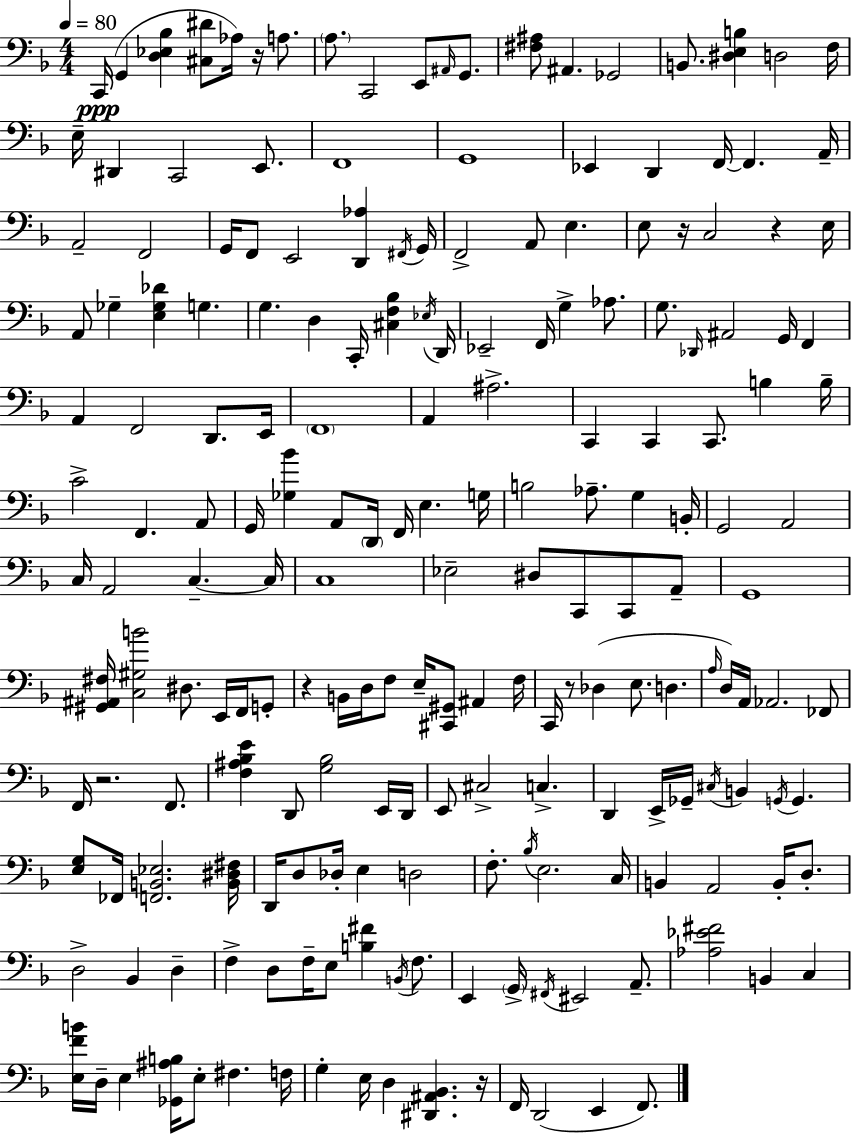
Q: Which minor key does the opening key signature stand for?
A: D minor